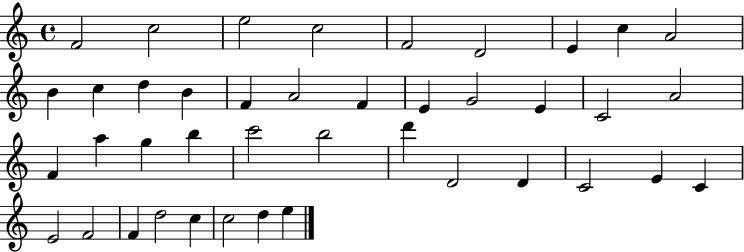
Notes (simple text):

F4/h C5/h E5/h C5/h F4/h D4/h E4/q C5/q A4/h B4/q C5/q D5/q B4/q F4/q A4/h F4/q E4/q G4/h E4/q C4/h A4/h F4/q A5/q G5/q B5/q C6/h B5/h D6/q D4/h D4/q C4/h E4/q C4/q E4/h F4/h F4/q D5/h C5/q C5/h D5/q E5/q